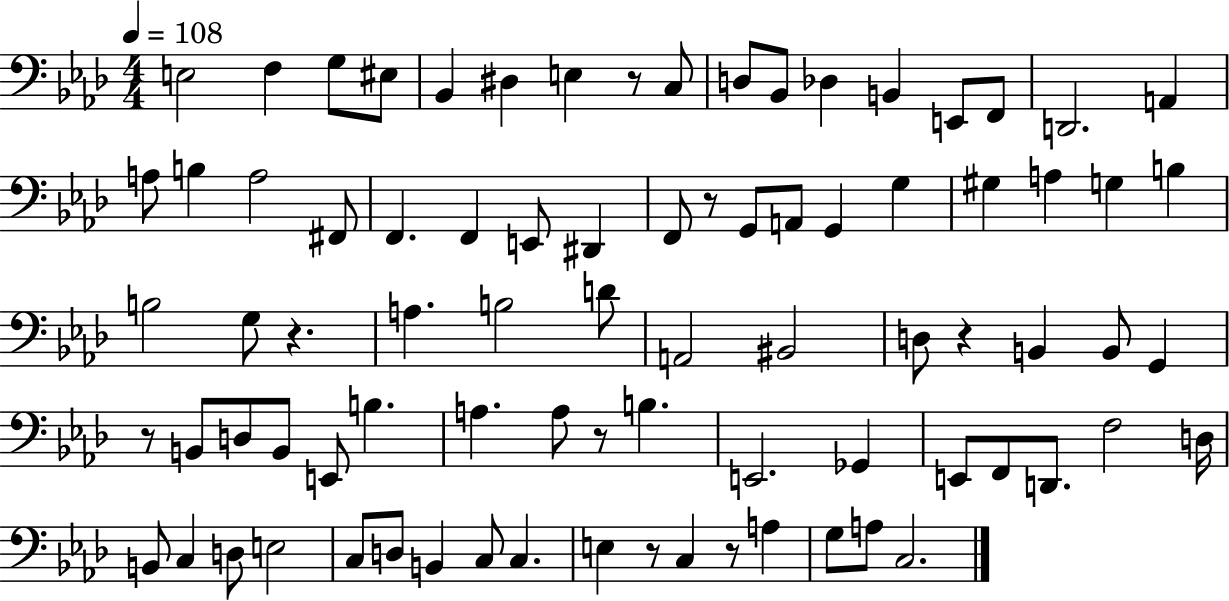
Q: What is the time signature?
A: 4/4